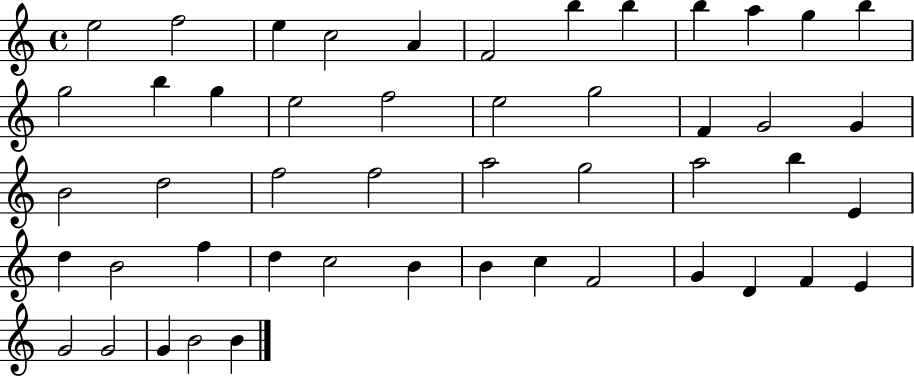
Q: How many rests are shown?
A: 0